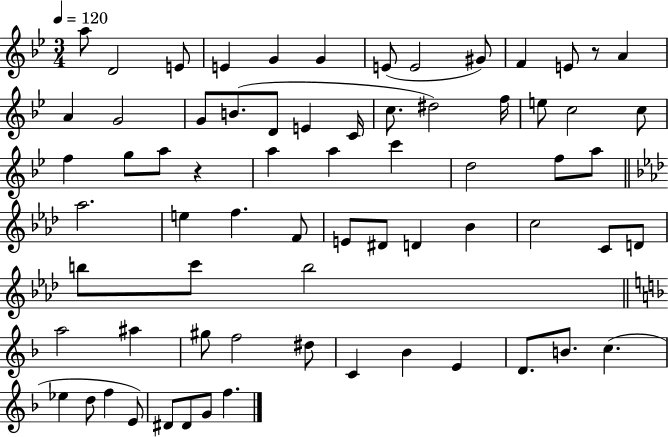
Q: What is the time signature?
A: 3/4